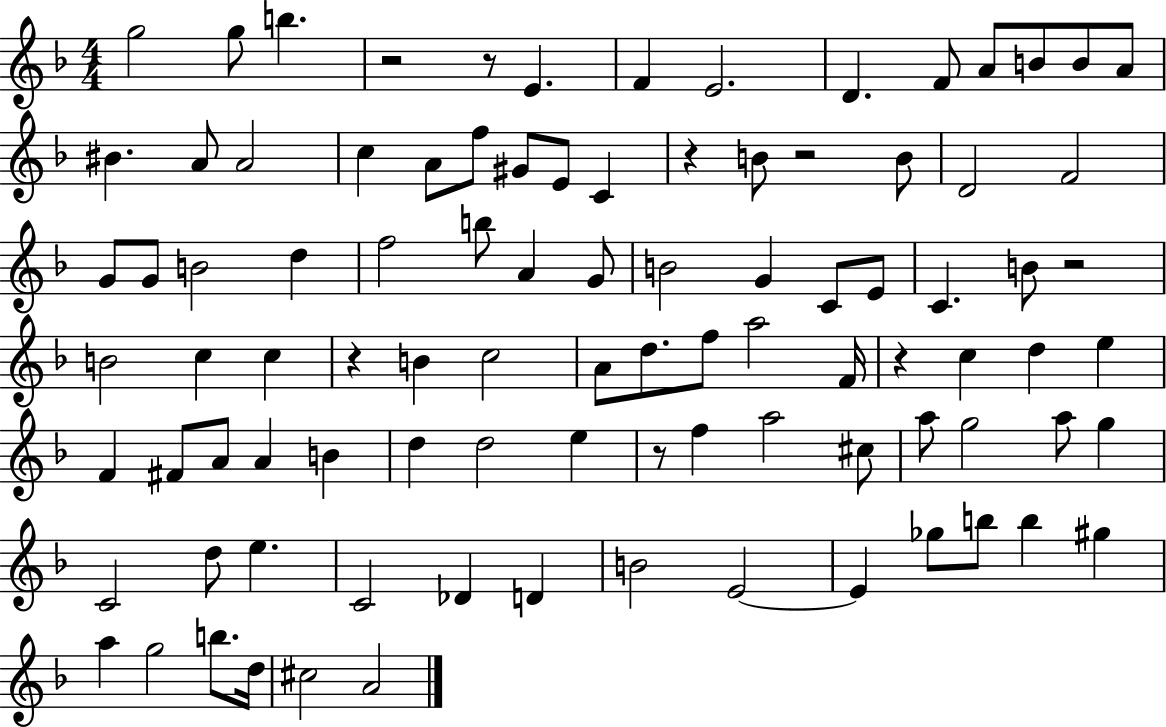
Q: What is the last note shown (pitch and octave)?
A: A4